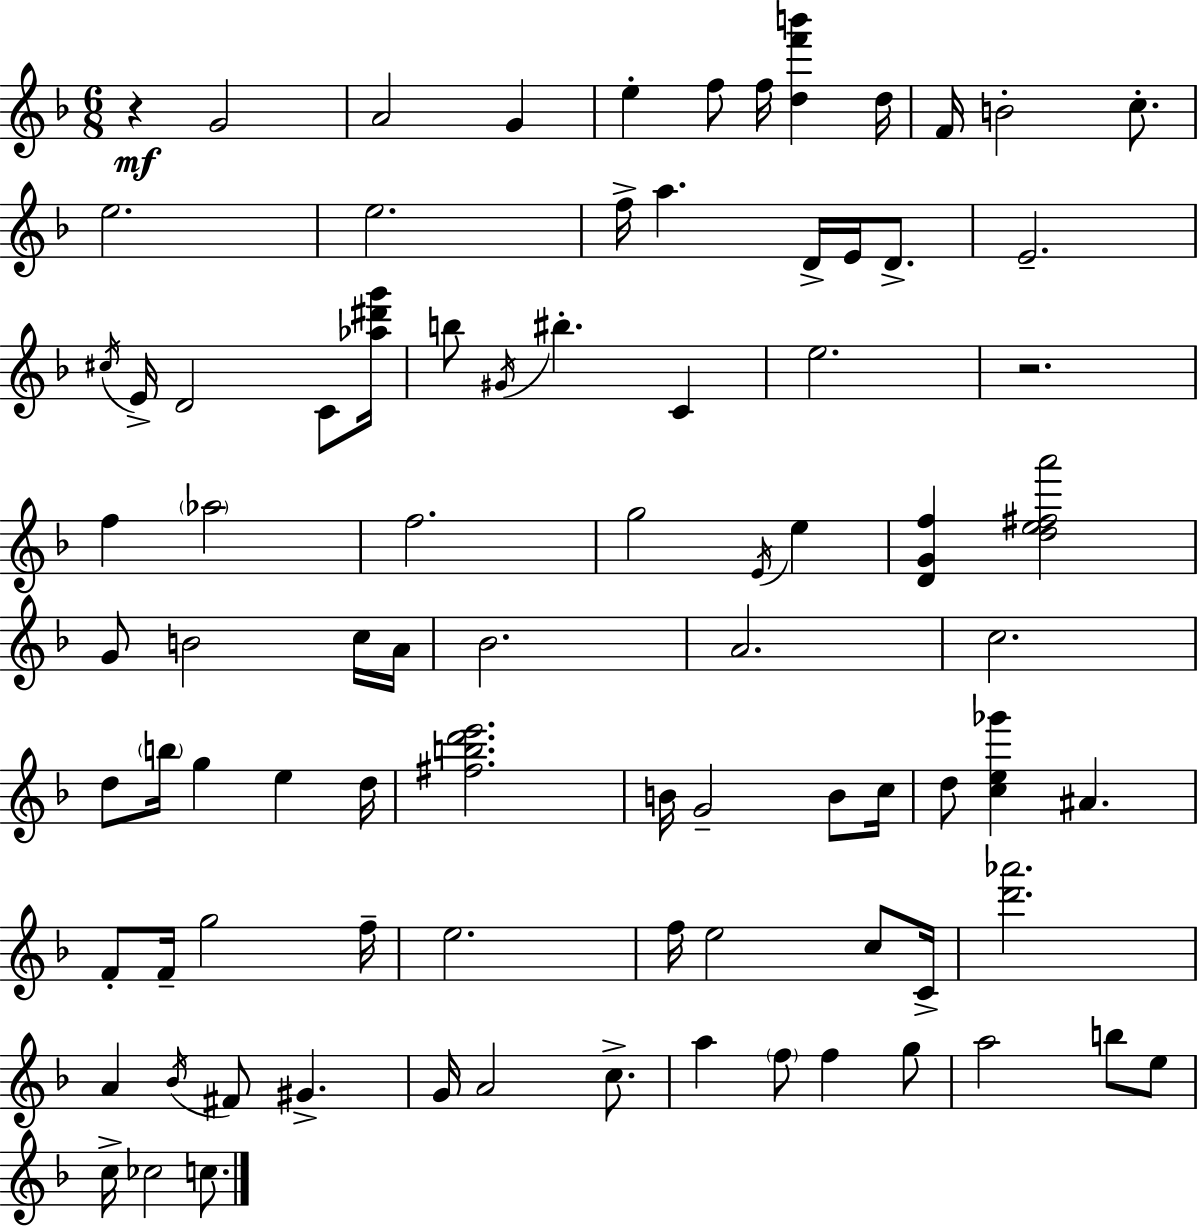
{
  \clef treble
  \numericTimeSignature
  \time 6/8
  \key f \major
  r4\mf g'2 | a'2 g'4 | e''4-. f''8 f''16 <d'' f''' b'''>4 d''16 | f'16 b'2-. c''8.-. | \break e''2. | e''2. | f''16-> a''4. d'16-> e'16 d'8.-> | e'2.-- | \break \acciaccatura { cis''16 } e'16-> d'2 c'8 <aes'' dis''' g'''>16 | b''8 \acciaccatura { gis'16 } bis''4.-. c'4 | e''2. | r2. | \break f''4 \parenthesize aes''2 | f''2. | g''2 \acciaccatura { e'16 } e''4 | <d' g' f''>4 <d'' e'' fis'' a'''>2 | \break g'8 b'2 c''16 a'16 | bes'2. | a'2. | c''2. | \break d''8 \parenthesize b''16 g''4 e''4 d''16 | <fis'' b'' d''' e'''>2. | b'16 g'2-- b'8 c''16 | d''8 <c'' e'' ges'''>4 ais'4. | \break f'8-. f'16-- g''2 f''16-- | e''2. | f''16 e''2 c''8 c'16-> | <d''' aes'''>2. | \break a'4 \acciaccatura { bes'16 } fis'8 gis'4.-> | g'16 a'2 c''8.-> | a''4 \parenthesize f''8 f''4 g''8 | a''2 b''8 e''8 | \break c''16-> ces''2 c''8. | \bar "|."
}